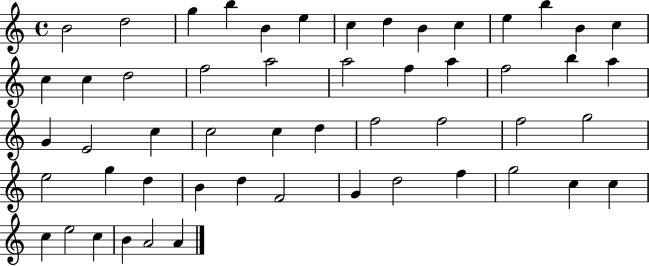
X:1
T:
M:C
L:1/8
K:C
B4 d4 | g2 b2 B2 e2 | c2 d2 B2 c2 | e2 b2 B2 c2 |
c2 c2 d4 | f4 a4 | a4 f2 a2 | f4 b2 a2 |
G2 E4 c2 | c4 c2 d2 | f4 f4 | f4 g4 |
e4 g2 d2 | B2 d2 F4 | G2 d4 f2 | g4 c2 c2 |
c2 e4 c2 | B2 A4 A2 |]